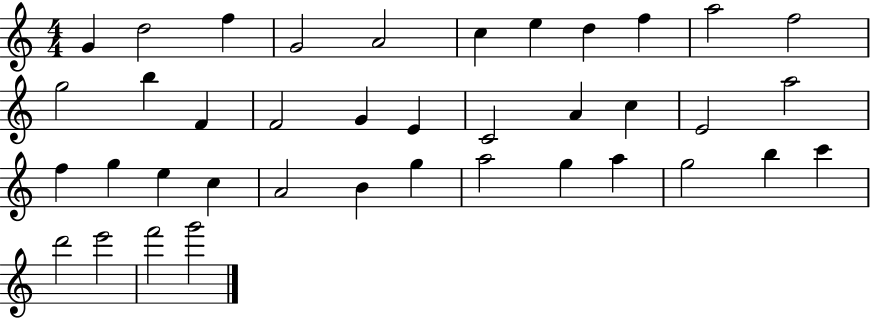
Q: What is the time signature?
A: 4/4